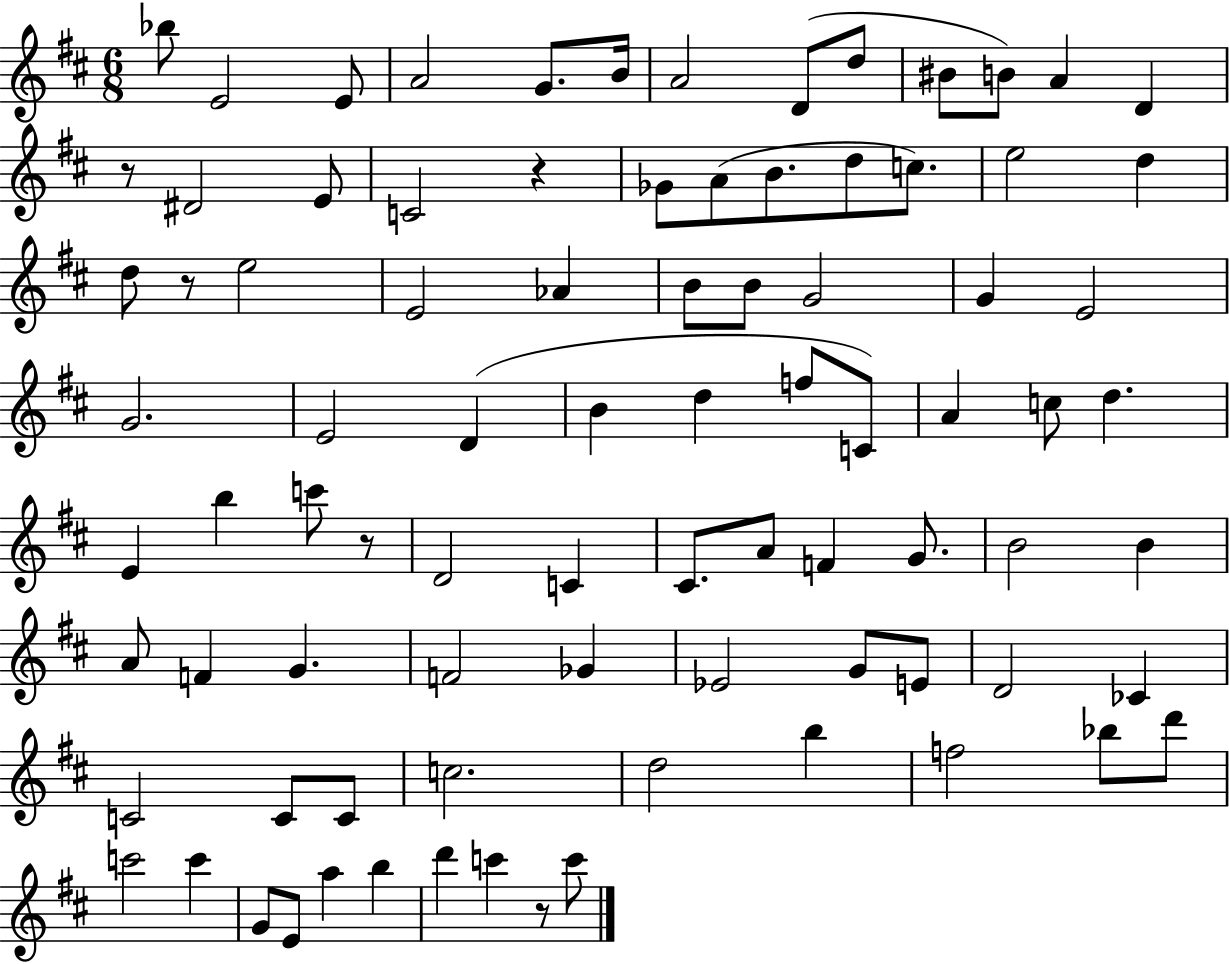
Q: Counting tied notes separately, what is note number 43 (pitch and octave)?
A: E4